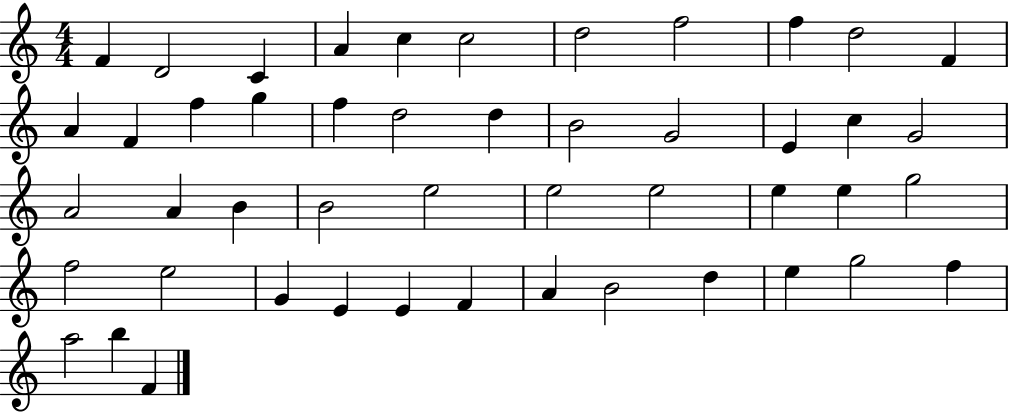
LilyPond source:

{
  \clef treble
  \numericTimeSignature
  \time 4/4
  \key c \major
  f'4 d'2 c'4 | a'4 c''4 c''2 | d''2 f''2 | f''4 d''2 f'4 | \break a'4 f'4 f''4 g''4 | f''4 d''2 d''4 | b'2 g'2 | e'4 c''4 g'2 | \break a'2 a'4 b'4 | b'2 e''2 | e''2 e''2 | e''4 e''4 g''2 | \break f''2 e''2 | g'4 e'4 e'4 f'4 | a'4 b'2 d''4 | e''4 g''2 f''4 | \break a''2 b''4 f'4 | \bar "|."
}